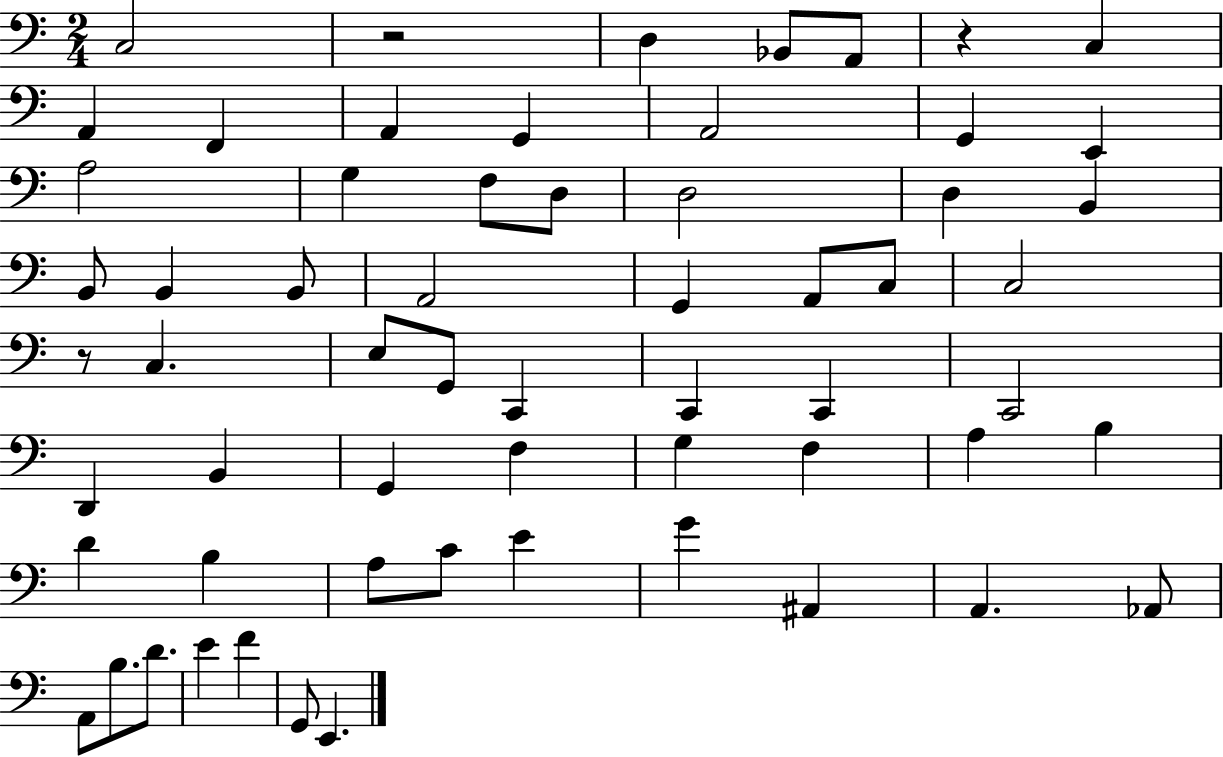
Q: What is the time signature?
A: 2/4